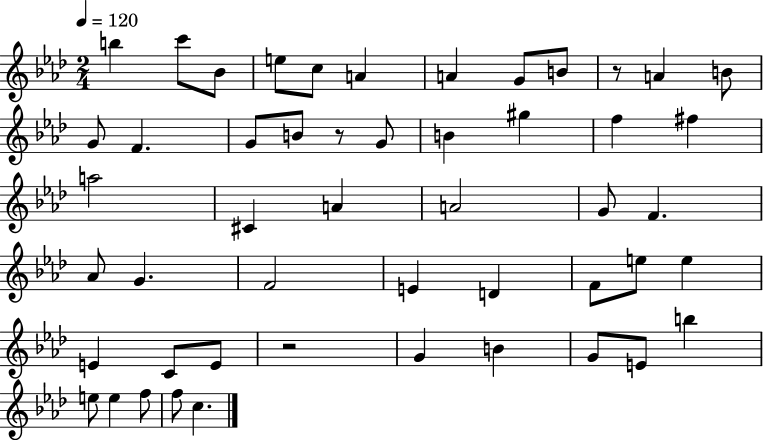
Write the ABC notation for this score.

X:1
T:
M:2/4
L:1/8
Q:1/4=120
K:Ab
=b2 c' _B | =e c =A2 | =A2 G =B | z =A2 =B |
G F3 | G =B z G | =B2 ^g2 | f2 ^f2 |
=a4 | ^C2 =A2 | =A4 | G F3 |
A G3 | F4 | =E2 =D2 | F =e =e2 |
=E2 C =E | z4 | G2 =B2 | G =E =b2 |
=e =e2 f | f c3 |]